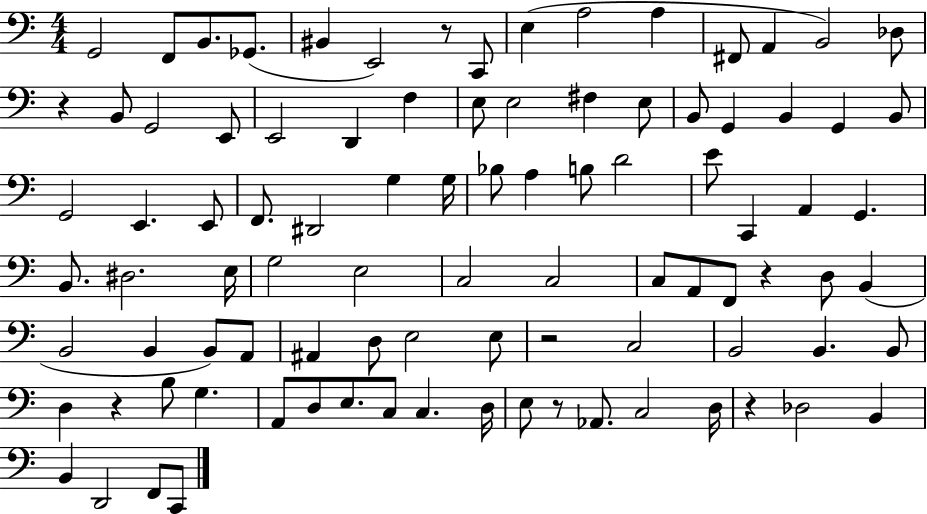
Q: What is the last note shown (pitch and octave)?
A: C2